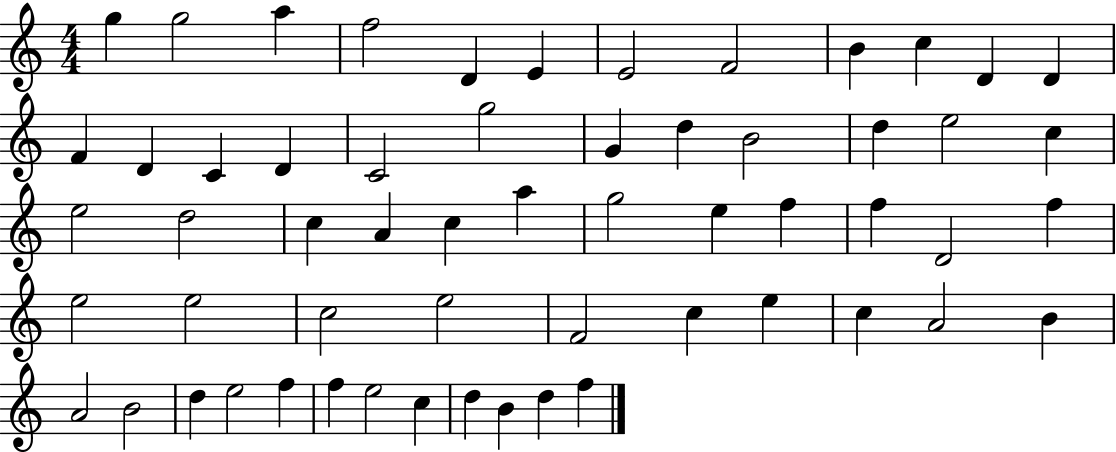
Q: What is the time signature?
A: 4/4